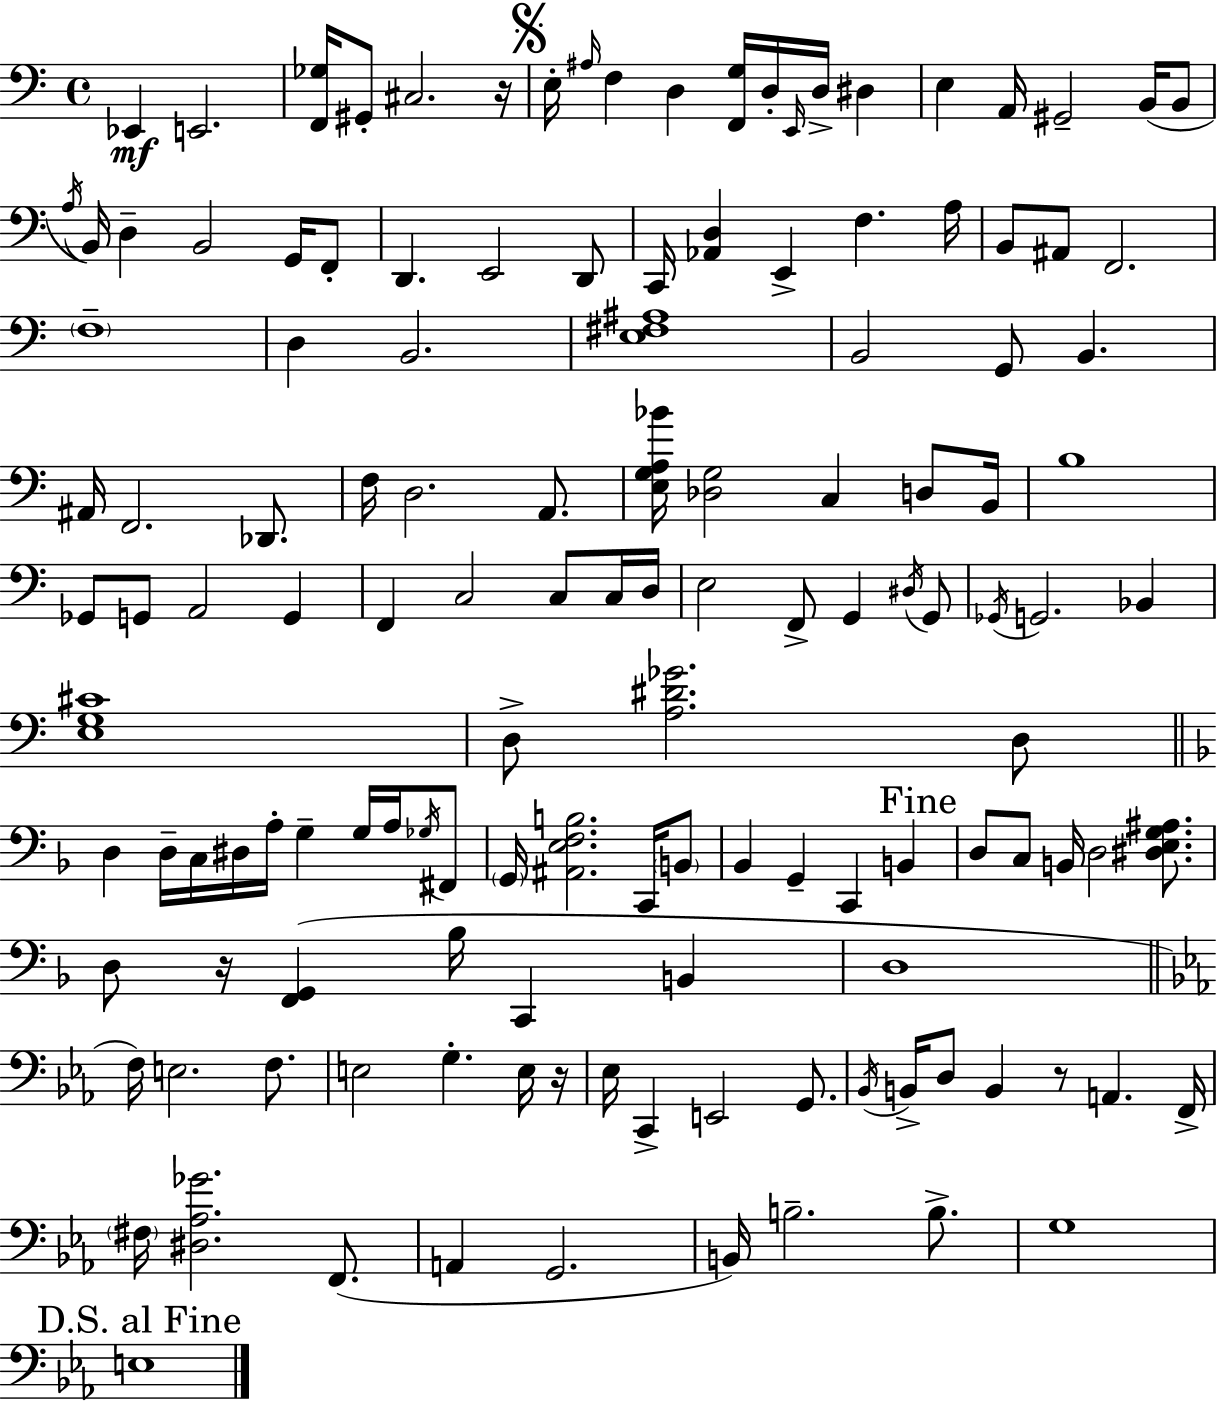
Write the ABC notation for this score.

X:1
T:
M:C
L:1/8
K:C clef=bass
!mf!_E,,2 =E,,6 | [F,,_G,]/2 .^G,, ^C,6 z/2 !segno!| .E,/2 {^A,/2} F,2 D,2 [F,,G,]/2 .D,/2 {E,,/2} !accent!D,/2 ^D,2 | E,2 A,,/2 !tenuto!^G,,4 (B,,/2 B,, |
{/A,/2} B,,/2) !tenuto!D,2 B,,4 G,,/2 .F,, | D,,3 E,,4 D,, | C,,/2 [_A,,D,]2 !accent!E,,2 F,3 =A,/2 | B,, ^A,, F,,6 |
!tenuto!F,8 | D,2 B,,6 | [E,^F,^A,]8 | B,,4 G,, B,,3 |
^A,,/2 F,,6 _D,,3/2 | F,/2 D,6 A,,3/2 | [E,G,A,_B]/2 [_D,G,]4 C,2 =D, =B,,/2 | B,8 |
_G,, =G,, A,,4 =G,,2 | F,,2 C,4 C, C,/2 D,/2 | E,4 !accent!F,, G,,2 {/^D,/2} G,, | {/_G,,/2} =G,,6 _B,,2 |
[E,G,^C]8 | !accent!D, [A,^D_G]6 =D, ||
K:F clef=bass
D,2 !tenuto!D,/2 C,/2 ^D,/2 .A,/2 !tenuto!G,2 G,/2 A,/2 {/_G,/2} ^F,, | G,,/2 [^A,,E,F,=B,]6 C,,/2 =B,, | B,,2 !tenuto!G,,2 C,,2 =B,,2 "^Fine"| D, C, =B,,/2 D,4 [^D,E,G,^A,]3/2 |
D, z/2 ([F,,G,,]2 B,/2 C,,2 =B,,2 | D,8 ||
K:Eb clef=bass
F,/2) =E,6 F,3/2 | =E,4 .G,3 =E,/2 z/2 | E,/2 !accent!C,,2 =E,,4 G,,3/2 | {/B,,/2} !accent!=B,,/2 D, =B,,2 z =A,,3 !accent!F,,/2 |
^F,/2 [^D,A,_G]6 (=F,,3/2 | =A,,2 G,,6 | =B,,/2) !tenuto!=B,6 !accent!=B,3/2 | G,8 |
=E,8 "^D.S. al Fine"|]